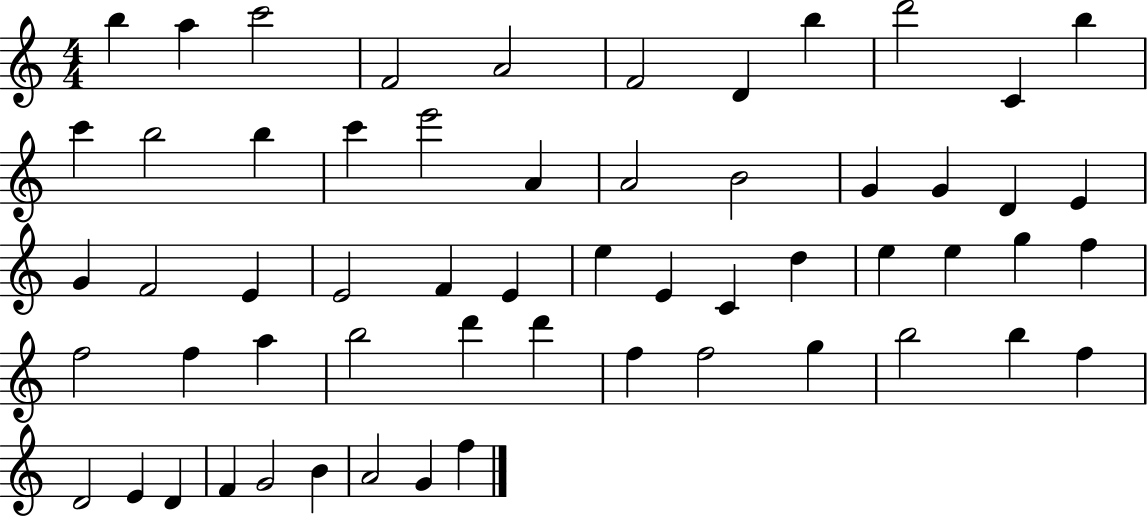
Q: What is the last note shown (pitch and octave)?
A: F5